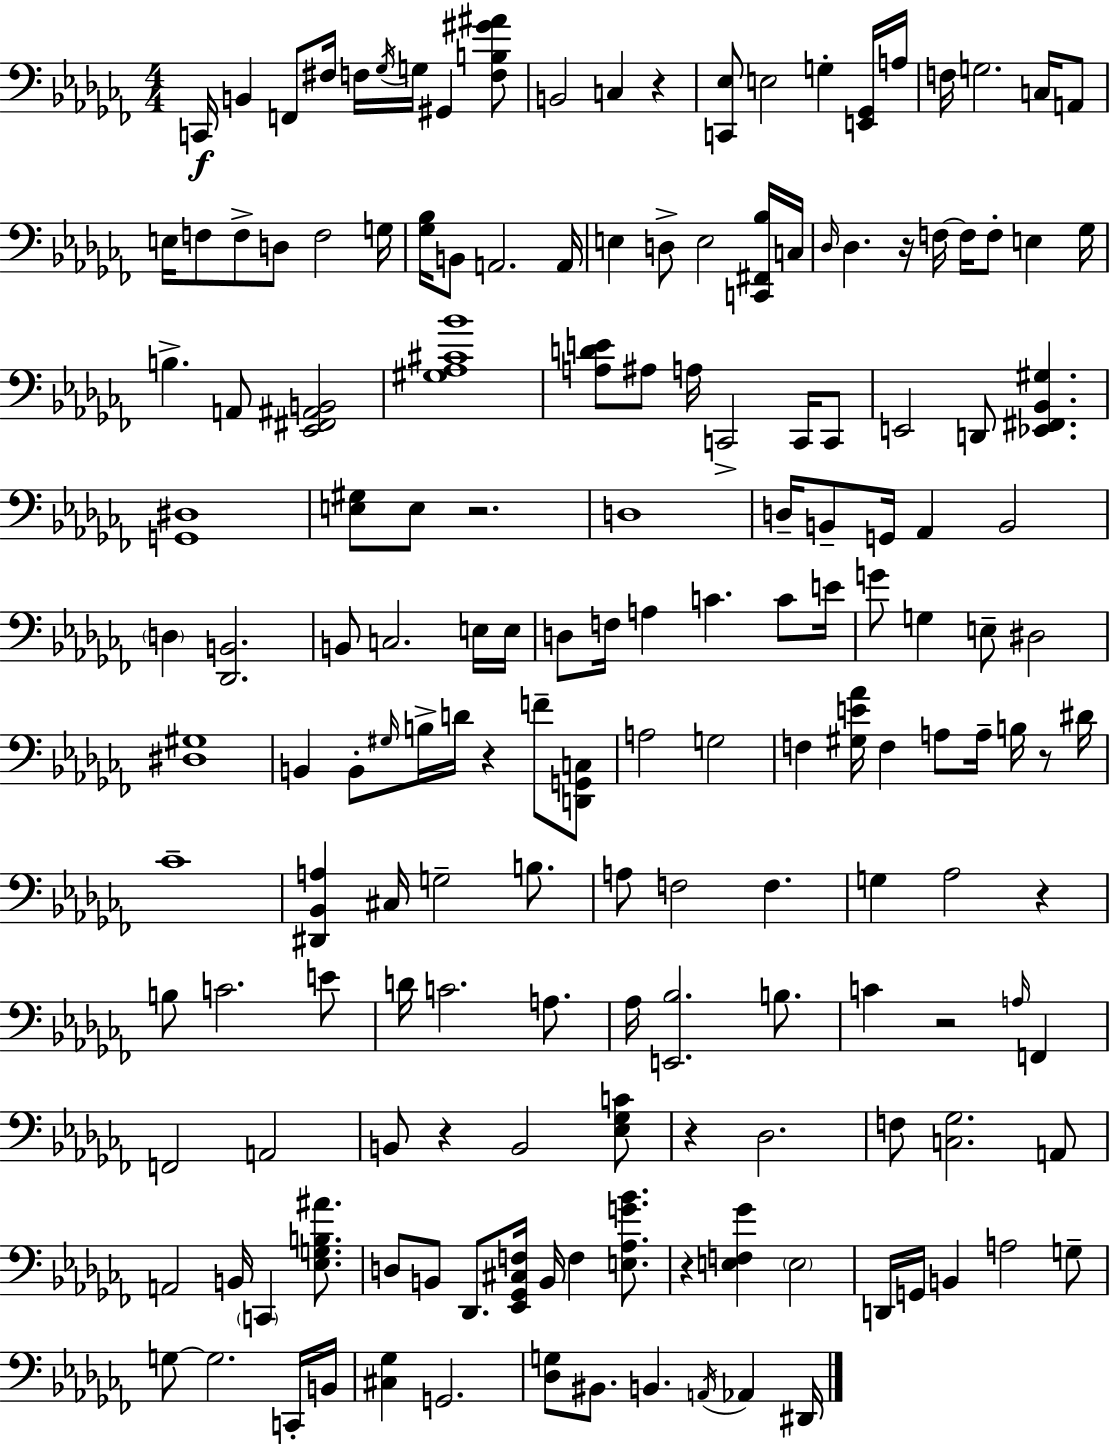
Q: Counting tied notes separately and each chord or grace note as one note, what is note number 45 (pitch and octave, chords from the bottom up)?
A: [Eb2,F#2,A#2,B2]